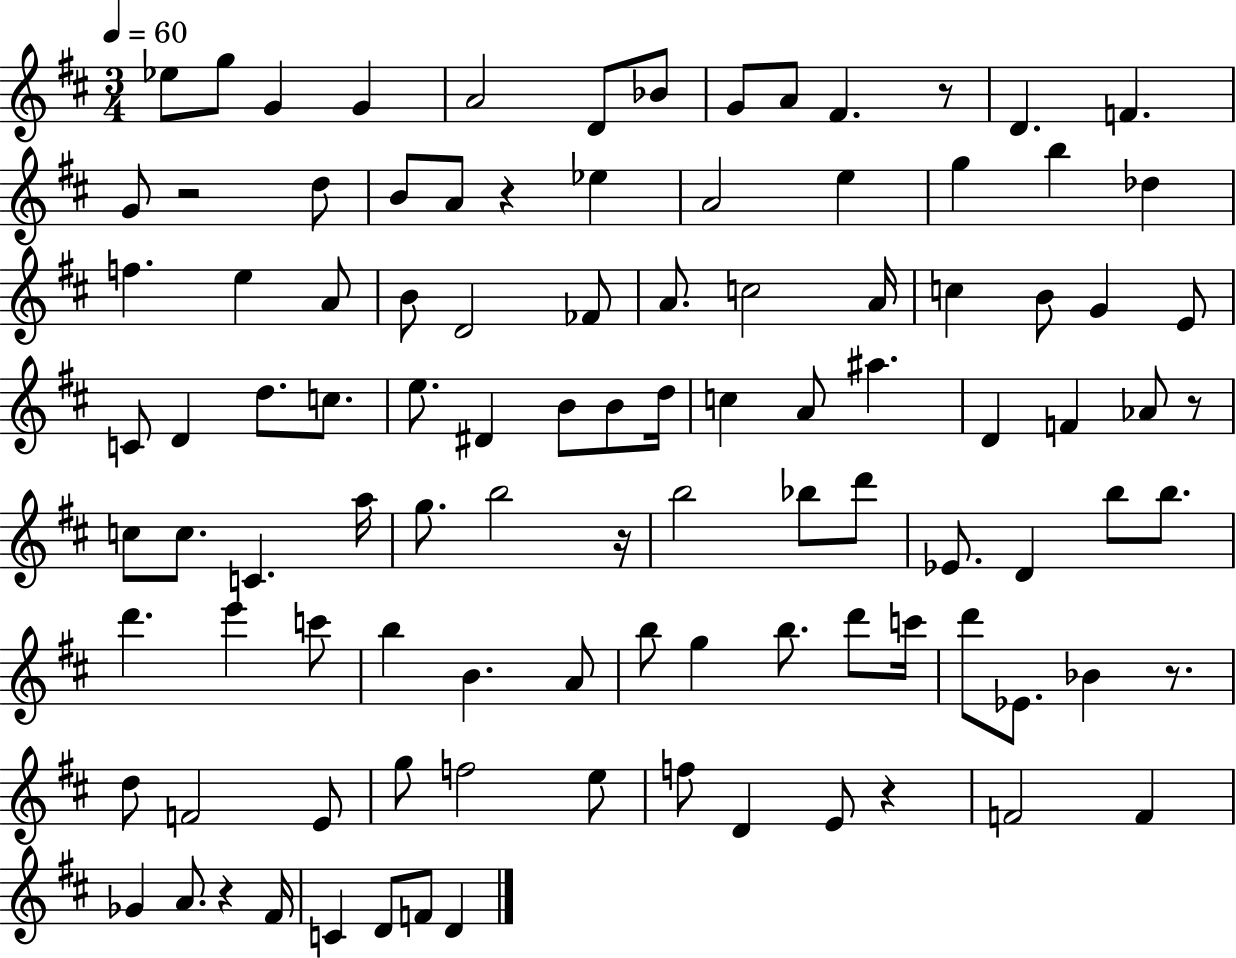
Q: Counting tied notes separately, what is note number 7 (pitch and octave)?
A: Bb4